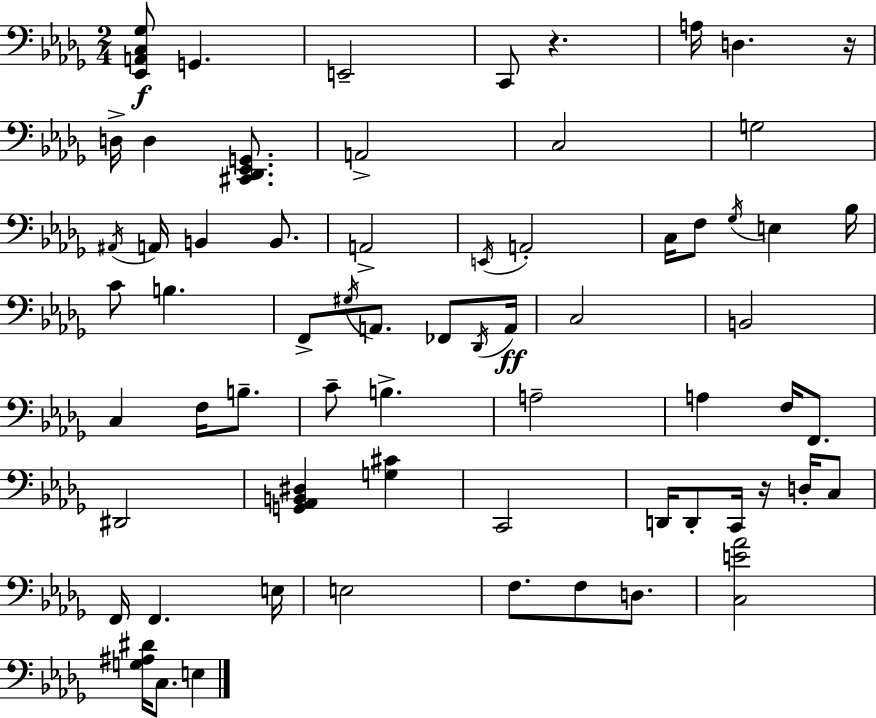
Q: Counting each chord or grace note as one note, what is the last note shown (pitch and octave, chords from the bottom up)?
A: E3